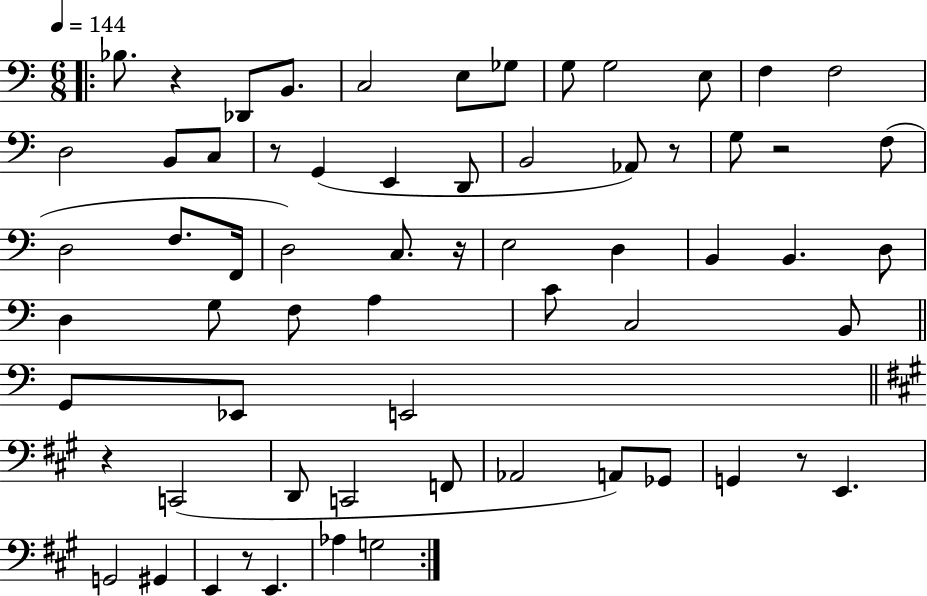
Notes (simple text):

Bb3/e. R/q Db2/e B2/e. C3/h E3/e Gb3/e G3/e G3/h E3/e F3/q F3/h D3/h B2/e C3/e R/e G2/q E2/q D2/e B2/h Ab2/e R/e G3/e R/h F3/e D3/h F3/e. F2/s D3/h C3/e. R/s E3/h D3/q B2/q B2/q. D3/e D3/q G3/e F3/e A3/q C4/e C3/h B2/e G2/e Eb2/e E2/h R/q C2/h D2/e C2/h F2/e Ab2/h A2/e Gb2/e G2/q R/e E2/q. G2/h G#2/q E2/q R/e E2/q. Ab3/q G3/h